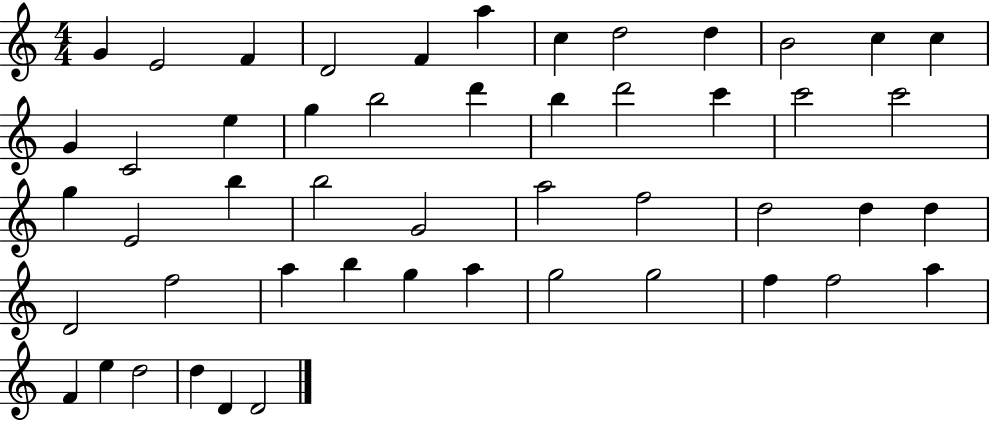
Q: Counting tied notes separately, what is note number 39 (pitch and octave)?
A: A5